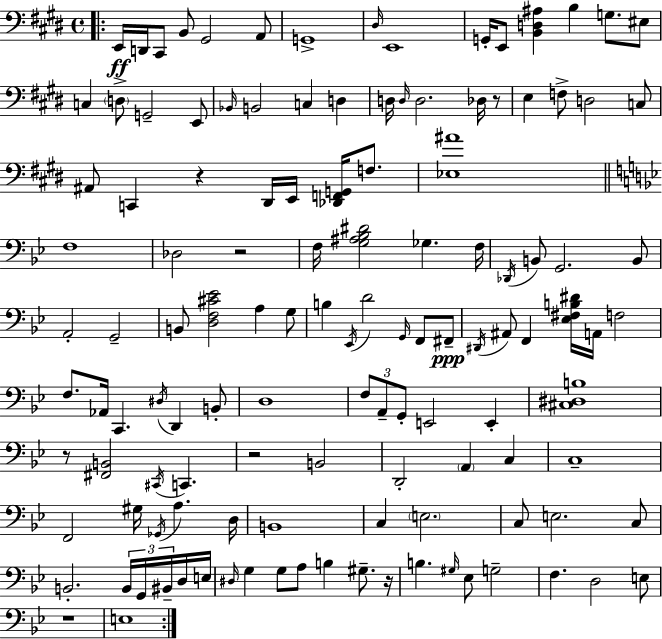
{
  \clef bass
  \time 4/4
  \defaultTimeSignature
  \key e \major
  \repeat volta 2 { \bar ".|:" e,16\ff d,16 cis,8 b,8 gis,2 a,8 | g,1-> | \grace { dis16 } e,1 | g,16-. e,8 <b, d ais>4 b4 g8. eis8 | \break c4 \parenthesize d8-> g,2-- e,8 | \grace { bes,16 } b,2 c4 d4 | d16 \grace { d16 } d2. des16 r8 | e4 f8-> d2 c8 | \break ais,8 c,4 r4 dis,16 e,16 <des, f, g,>16 f8. | <ees ais'>1 | \bar "||" \break \key bes \major f1 | des2 r2 | f16 <g ais bes dis'>2 ges4. f16 | \acciaccatura { des,16 } b,8 g,2. b,8 | \break a,2-. g,2-- | b,8 <d f cis' ees'>2 a4 g8 | b4 \acciaccatura { ees,16 } d'2 \grace { g,16 } f,8 fis,8--\ppp | \acciaccatura { dis,16 } ais,8 f,4 <ees fis b dis'>16 a,16 f2 | \break f8. aes,16 c,4. \acciaccatura { dis16 } d,4 b,8-. | d1 | \tuplet 3/2 { f8 a,8-- g,8-. } e,2 e,4-. | <cis dis b>1 | \break r8 <fis, b,>2 \acciaccatura { cis,16 } c,4. | r2 b,2 | d,2-. \parenthesize a,4 c4 | c1-- | \break f,2 gis16 \acciaccatura { ges,16 } a4. d16 | b,1 | c4 \parenthesize e2. | c8 e2. c8 | \break b,2.-. \tuplet 3/2 { b,16 g,16 bis,16-- } d16 e16 | \grace { dis16 } g4 g8 a8 b4 gis8.-- r16 | b4. \grace { gis16 } ees8 g2-- | f4. d2 e8 | \break r1 | e1 | }
}